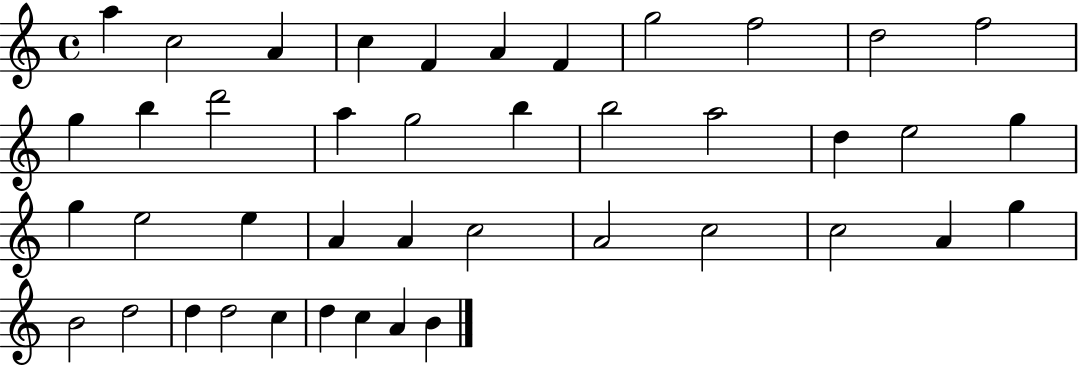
{
  \clef treble
  \time 4/4
  \defaultTimeSignature
  \key c \major
  a''4 c''2 a'4 | c''4 f'4 a'4 f'4 | g''2 f''2 | d''2 f''2 | \break g''4 b''4 d'''2 | a''4 g''2 b''4 | b''2 a''2 | d''4 e''2 g''4 | \break g''4 e''2 e''4 | a'4 a'4 c''2 | a'2 c''2 | c''2 a'4 g''4 | \break b'2 d''2 | d''4 d''2 c''4 | d''4 c''4 a'4 b'4 | \bar "|."
}